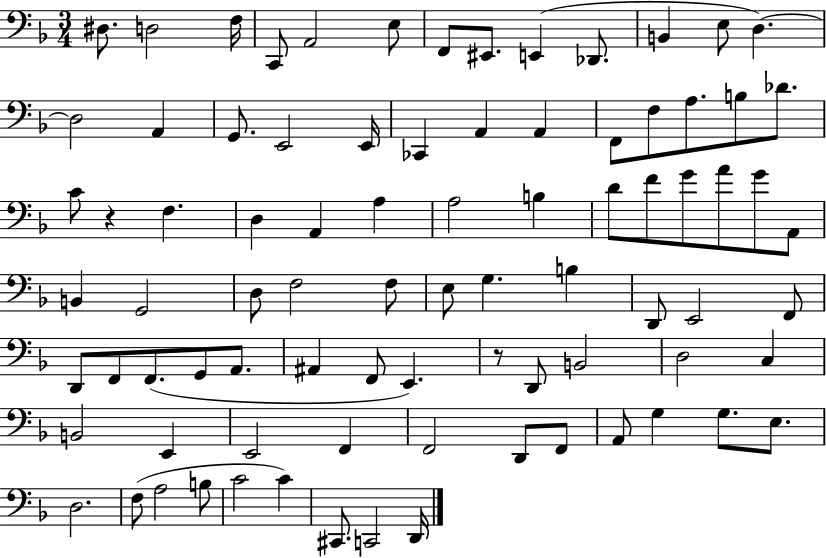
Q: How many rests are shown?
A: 2